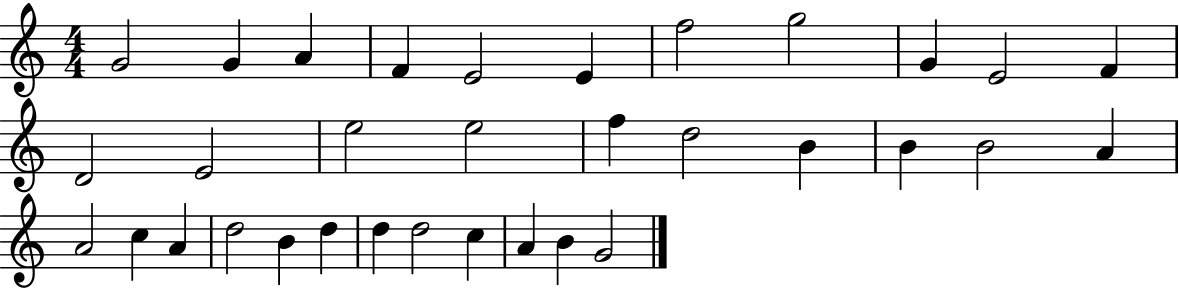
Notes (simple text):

G4/h G4/q A4/q F4/q E4/h E4/q F5/h G5/h G4/q E4/h F4/q D4/h E4/h E5/h E5/h F5/q D5/h B4/q B4/q B4/h A4/q A4/h C5/q A4/q D5/h B4/q D5/q D5/q D5/h C5/q A4/q B4/q G4/h